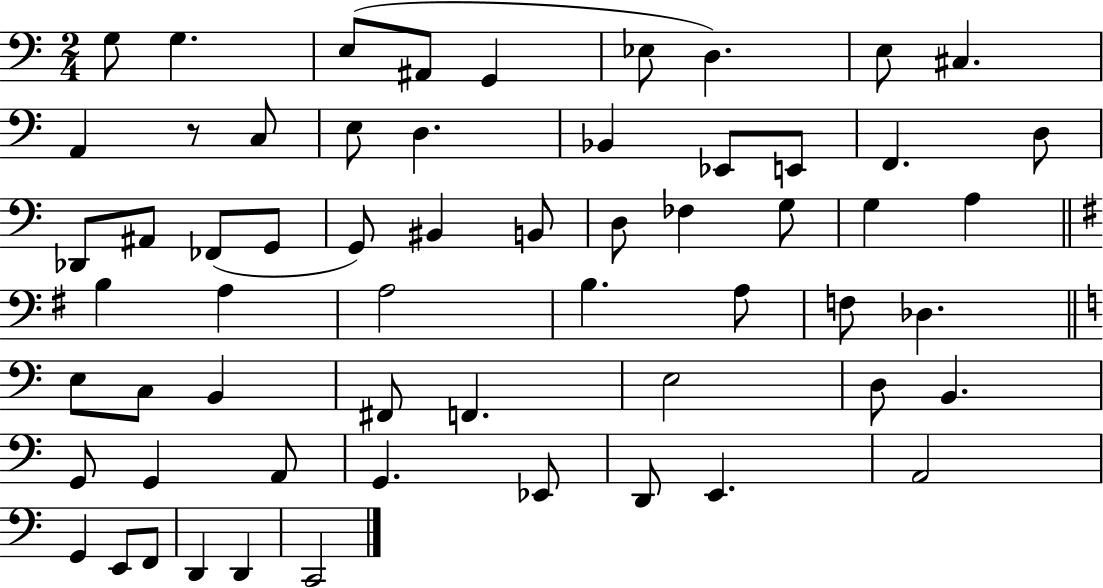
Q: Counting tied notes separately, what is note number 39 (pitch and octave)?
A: C3